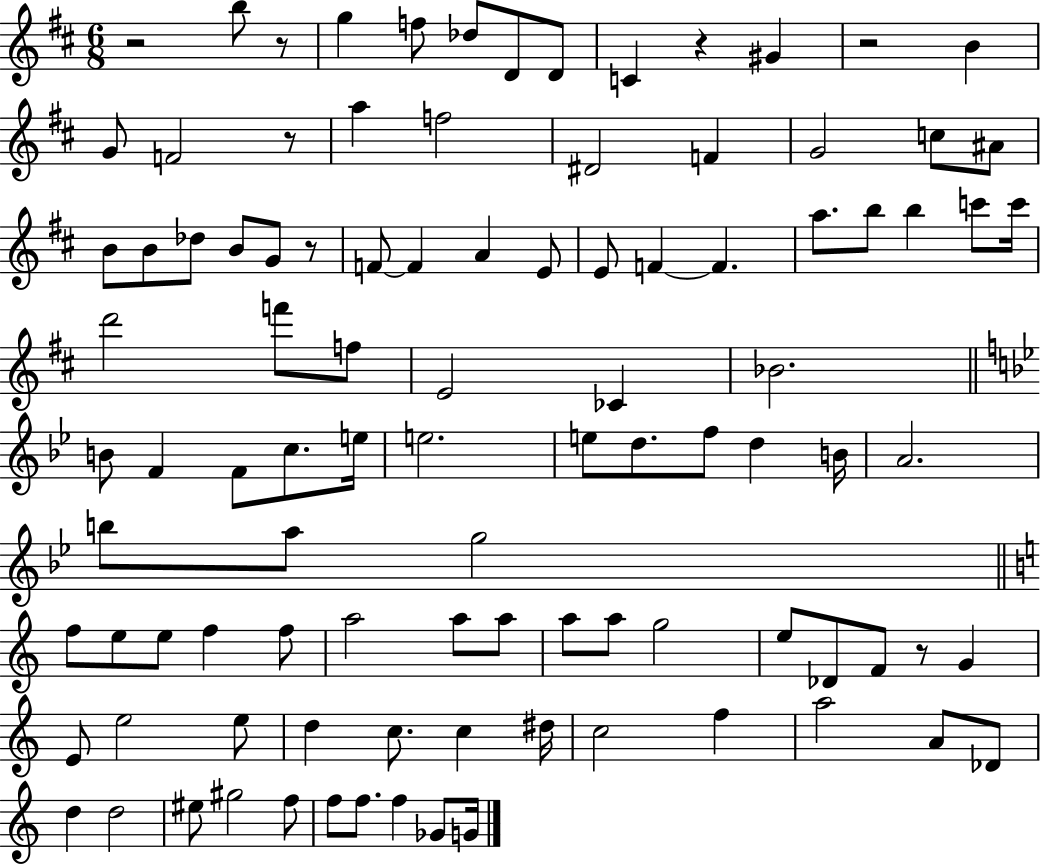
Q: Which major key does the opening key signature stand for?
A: D major